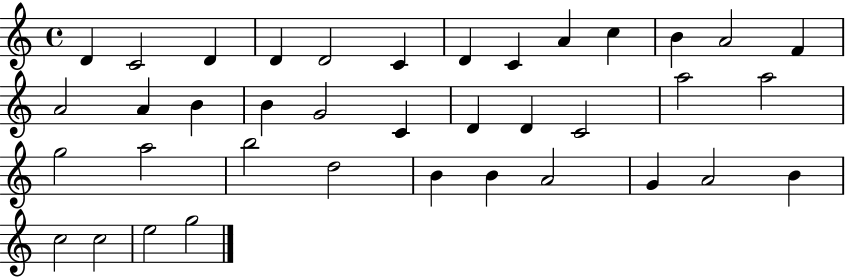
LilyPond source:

{
  \clef treble
  \time 4/4
  \defaultTimeSignature
  \key c \major
  d'4 c'2 d'4 | d'4 d'2 c'4 | d'4 c'4 a'4 c''4 | b'4 a'2 f'4 | \break a'2 a'4 b'4 | b'4 g'2 c'4 | d'4 d'4 c'2 | a''2 a''2 | \break g''2 a''2 | b''2 d''2 | b'4 b'4 a'2 | g'4 a'2 b'4 | \break c''2 c''2 | e''2 g''2 | \bar "|."
}